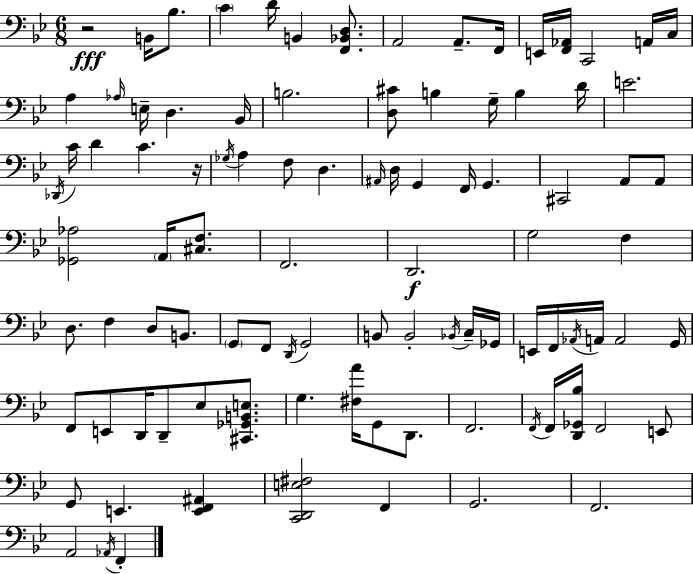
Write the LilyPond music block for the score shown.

{
  \clef bass
  \numericTimeSignature
  \time 6/8
  \key bes \major
  r2\fff b,16 bes8. | \parenthesize c'4 d'16 b,4 <f, bes, d>8. | a,2 a,8.-- f,16 | e,16 <f, aes,>16 c,2 a,16 c16 | \break a4 \grace { aes16 } e16-- d4. bes,16 | b2. | <d cis'>8 b4 g16-- b4 d'16 | e'2. | \break \acciaccatura { des,16 } c'16 d'4 c'4. r16 | \acciaccatura { ges16 } a4 f8 d4. | \grace { ais,16 } d16 g,4 f,16 g,4. | cis,2 a,8 a,8 | \break <ges, aes>2 \parenthesize a,16 <cis f>8. | f,2. | d,2.\f | g2 f4 | \break d8. f4 d8 b,8. | \parenthesize g,8 f,8 \acciaccatura { d,16 } g,2 | b,8 b,2-. \acciaccatura { bes,16 } c16-- ges,16 | e,16 f,16 \acciaccatura { aes,16 } a,16 a,2 g,16 | \break f,8 e,8 d,16 d,8-- ees8 <cis, ges, b, e>8. | g4. <fis a'>16 g,8 d,8. | f,2. | \acciaccatura { f,16 } f,16 <d, ges, bes>16 f,2 e,8 | \break g,8 e,4. <e, f, ais,>4 | <c, d, e fis>2 f,4 | g,2. | f,2. | \break a,2 \acciaccatura { aes,16 } f,4-. | \bar "|."
}